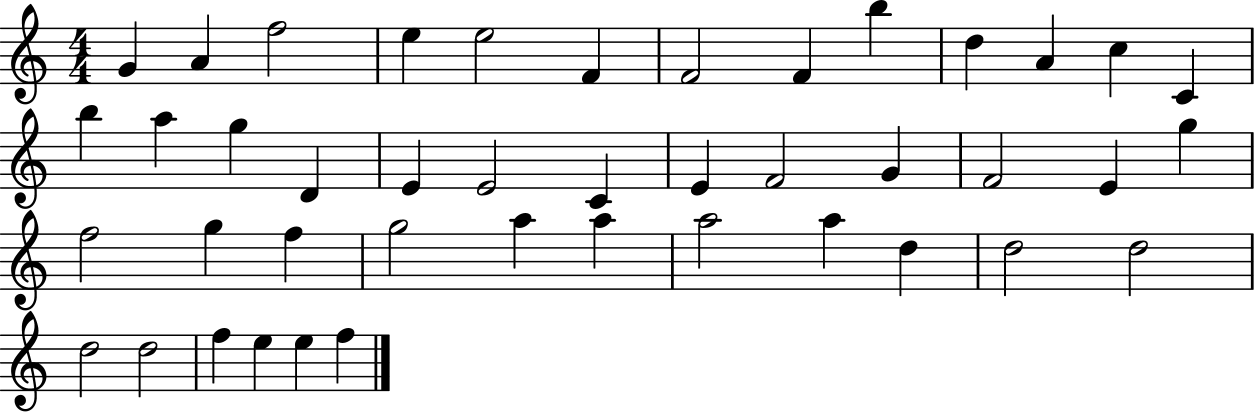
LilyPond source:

{
  \clef treble
  \numericTimeSignature
  \time 4/4
  \key c \major
  g'4 a'4 f''2 | e''4 e''2 f'4 | f'2 f'4 b''4 | d''4 a'4 c''4 c'4 | \break b''4 a''4 g''4 d'4 | e'4 e'2 c'4 | e'4 f'2 g'4 | f'2 e'4 g''4 | \break f''2 g''4 f''4 | g''2 a''4 a''4 | a''2 a''4 d''4 | d''2 d''2 | \break d''2 d''2 | f''4 e''4 e''4 f''4 | \bar "|."
}